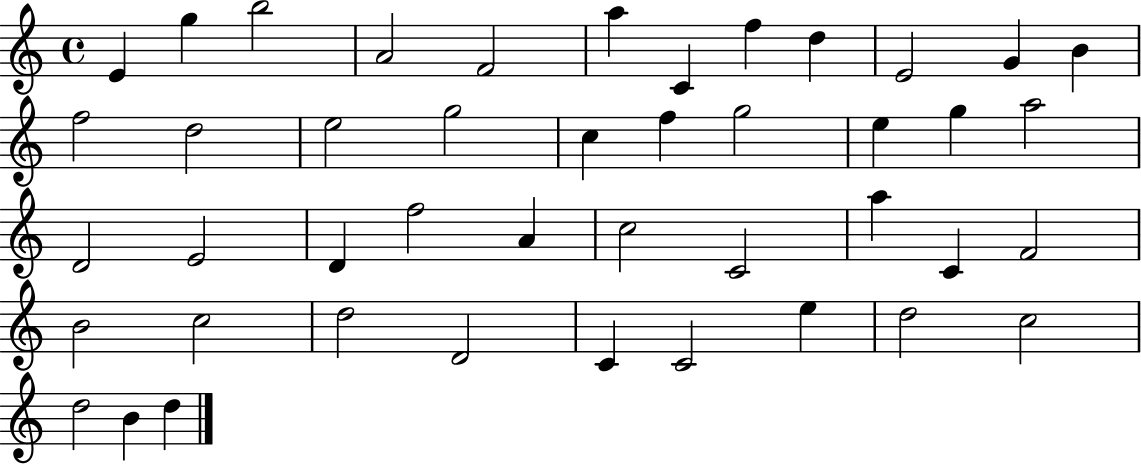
E4/q G5/q B5/h A4/h F4/h A5/q C4/q F5/q D5/q E4/h G4/q B4/q F5/h D5/h E5/h G5/h C5/q F5/q G5/h E5/q G5/q A5/h D4/h E4/h D4/q F5/h A4/q C5/h C4/h A5/q C4/q F4/h B4/h C5/h D5/h D4/h C4/q C4/h E5/q D5/h C5/h D5/h B4/q D5/q